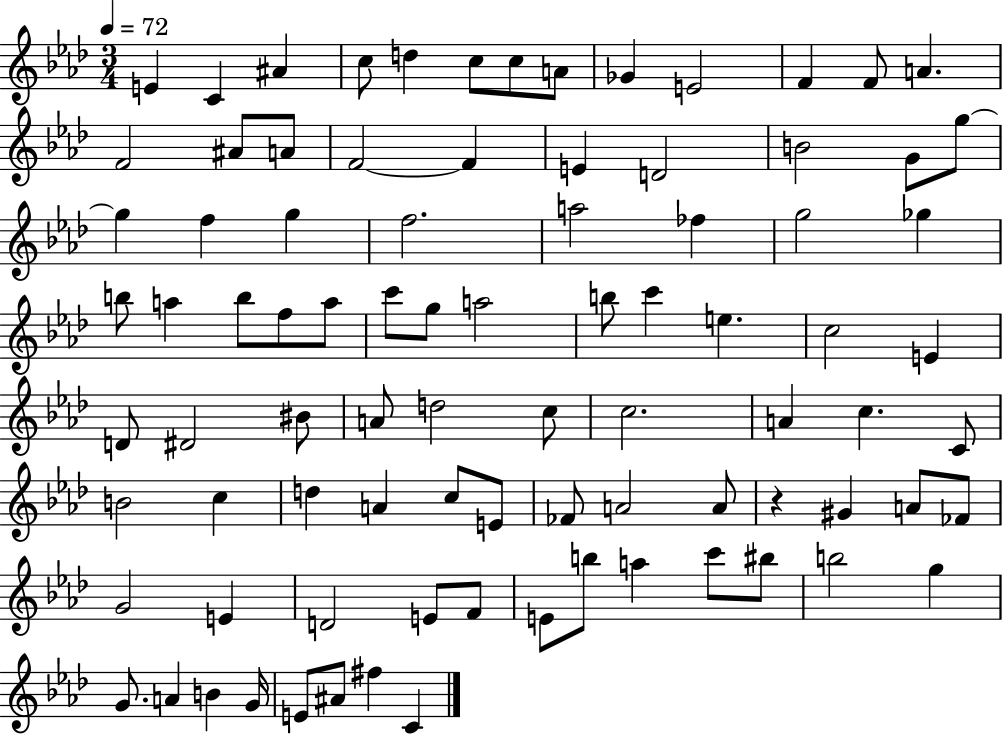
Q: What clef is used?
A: treble